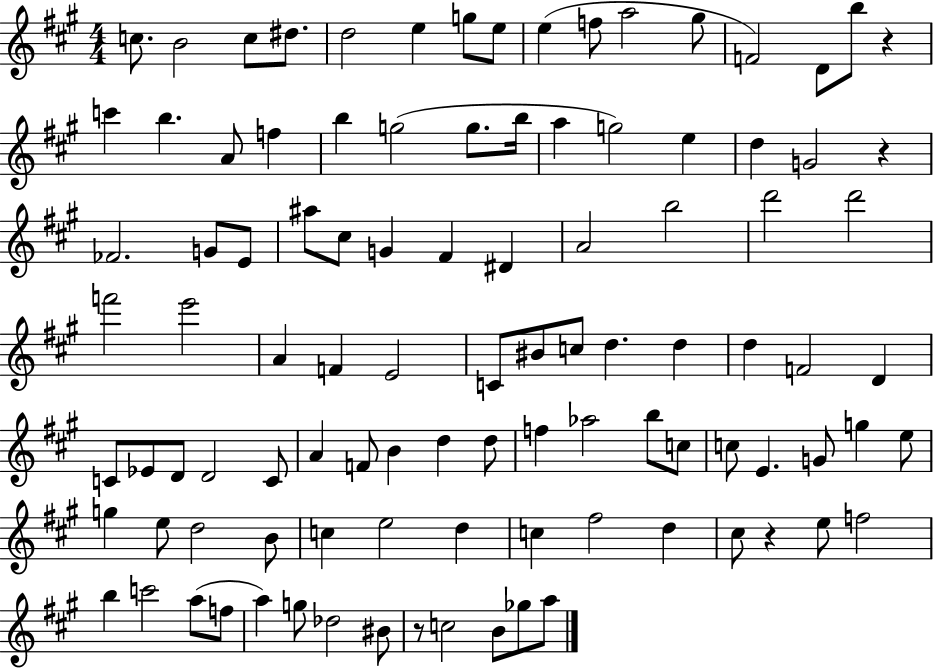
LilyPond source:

{
  \clef treble
  \numericTimeSignature
  \time 4/4
  \key a \major
  c''8. b'2 c''8 dis''8. | d''2 e''4 g''8 e''8 | e''4( f''8 a''2 gis''8 | f'2) d'8 b''8 r4 | \break c'''4 b''4. a'8 f''4 | b''4 g''2( g''8. b''16 | a''4 g''2) e''4 | d''4 g'2 r4 | \break fes'2. g'8 e'8 | ais''8 cis''8 g'4 fis'4 dis'4 | a'2 b''2 | d'''2 d'''2 | \break f'''2 e'''2 | a'4 f'4 e'2 | c'8 bis'8 c''8 d''4. d''4 | d''4 f'2 d'4 | \break c'8 ees'8 d'8 d'2 c'8 | a'4 f'8 b'4 d''4 d''8 | f''4 aes''2 b''8 c''8 | c''8 e'4. g'8 g''4 e''8 | \break g''4 e''8 d''2 b'8 | c''4 e''2 d''4 | c''4 fis''2 d''4 | cis''8 r4 e''8 f''2 | \break b''4 c'''2 a''8( f''8 | a''4) g''8 des''2 bis'8 | r8 c''2 b'8 ges''8 a''8 | \bar "|."
}